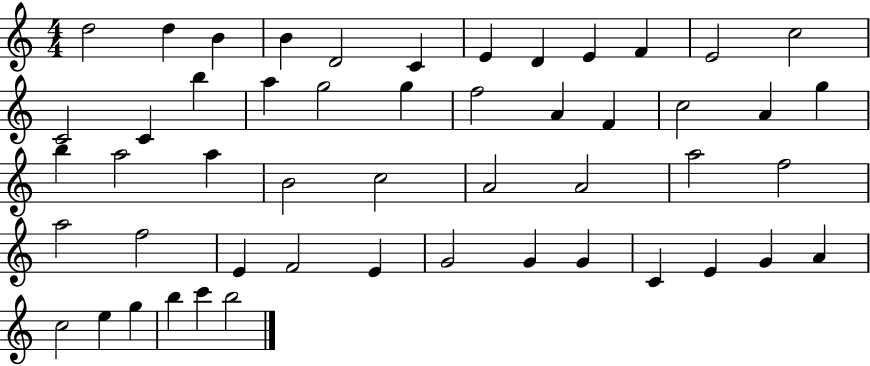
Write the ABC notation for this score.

X:1
T:
M:4/4
L:1/8
K:C
d4 d2 B2 | B2 D4 C2 | E2 D2 E2 F2 | E4 c4 |
C4 C2 b2 | a2 g4 g2 | f4 A2 F2 | c4 A2 g2 |
b2 a4 a2 | B4 c4 | A4 A4 | a4 f4 |
a4 f4 | E2 F4 E2 | G4 G2 G2 | C2 E2 G2 A2 |
c4 e2 g2 | b2 c'2 b4 |]